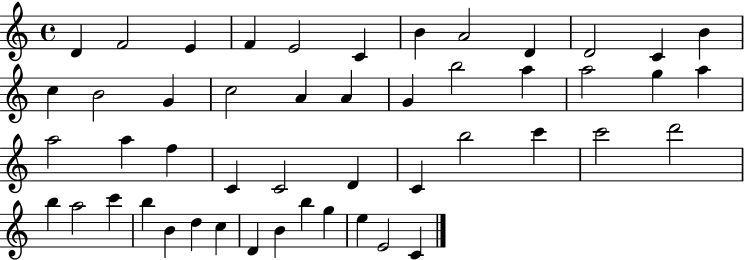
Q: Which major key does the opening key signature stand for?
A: C major